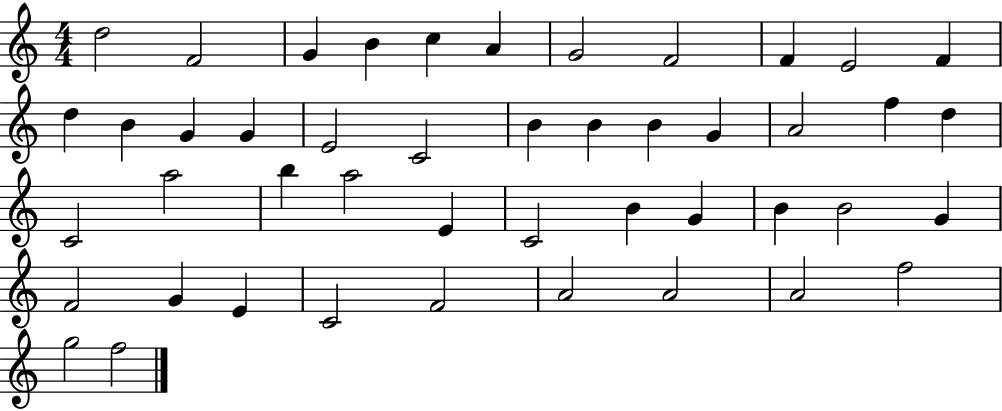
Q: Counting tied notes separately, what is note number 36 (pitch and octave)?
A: F4